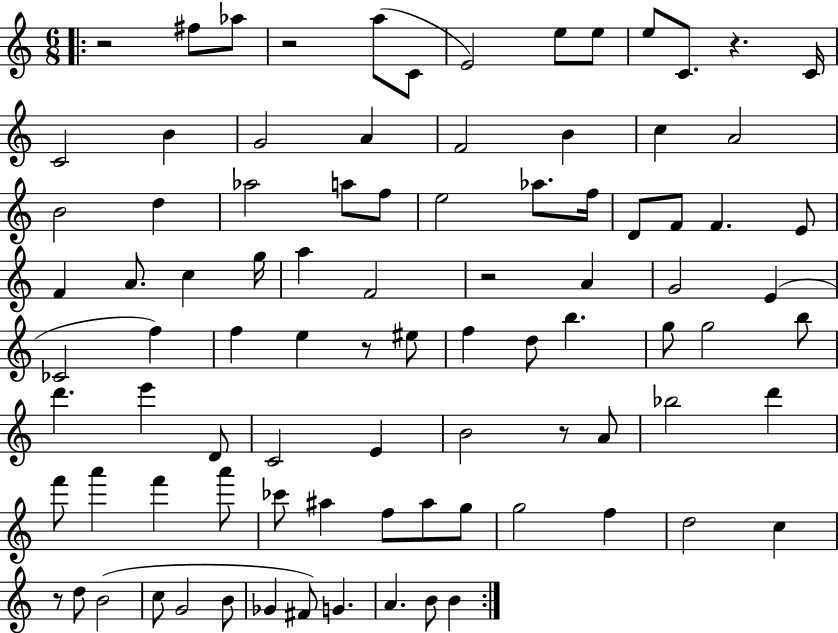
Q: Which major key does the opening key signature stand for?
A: C major